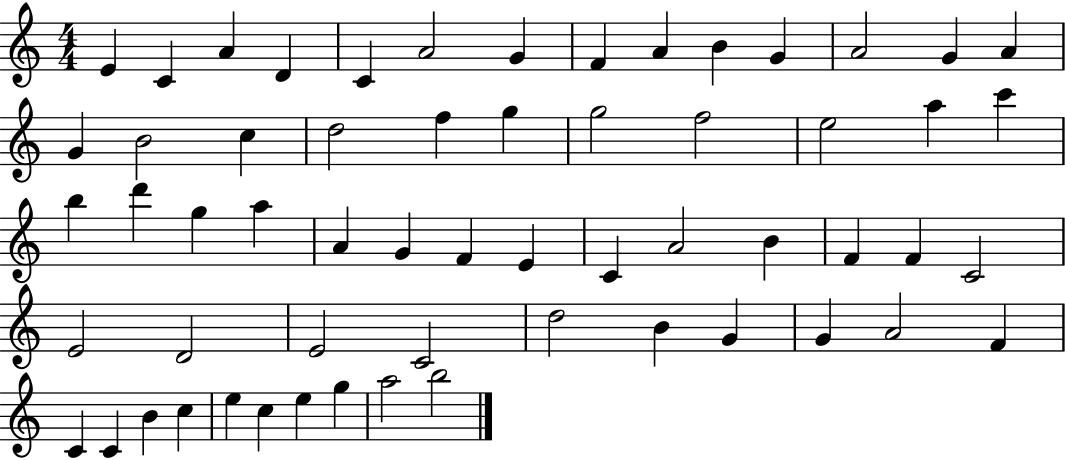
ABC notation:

X:1
T:
M:4/4
L:1/8
K:C
E2 C2 A2 D2 | C2 A4 G2 | F2 A2 B2 G2 | A4 G2 A2 |
G2 B4 c2 | d4 f2 g2 | g4 f4 | e4 a2 c'2 |
b2 d'2 g2 a2 | A2 G2 F2 E2 | C2 A4 B2 | F2 F2 C4 |
E4 D4 | E4 C4 | d4 B2 G2 | G2 A4 F2 |
C2 C2 B2 c2 | e2 c2 e2 g2 | a4 b4 |]